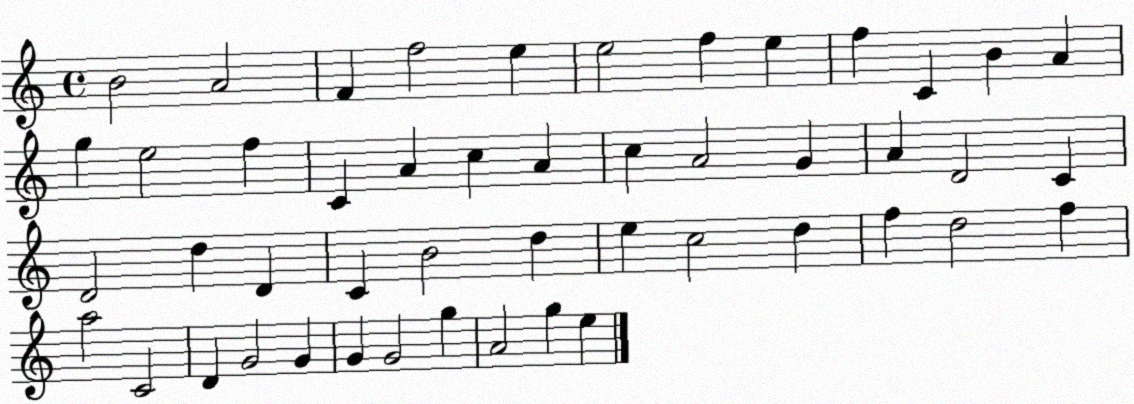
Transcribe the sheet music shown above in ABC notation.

X:1
T:
M:C
L:1/8
K:C
B4 A4 | F2 f4 e2 | e4 f2 e2 | f2 C2 B2 A2 |
g2 e4 f2 | C2 A2 c2 A2 | c2 A4 G2 | A2 D4 C2 |
D4 d2 D2 | C2 B4 d2 | e2 c4 d2 | f2 d4 f2 |
a4 C4 | D2 G4 G2 | G2 G4 g2 | A4 g2 e2 |]